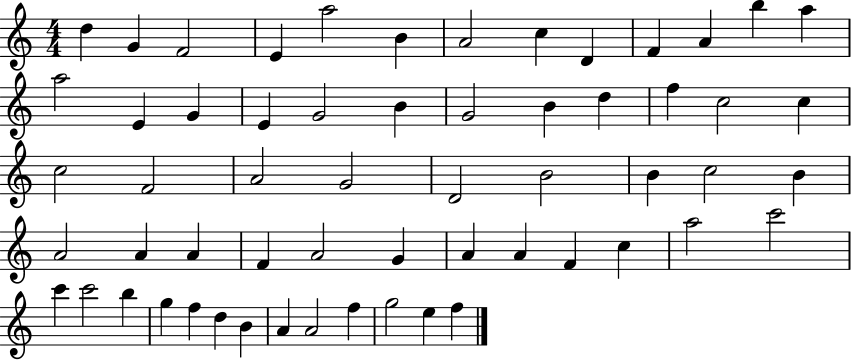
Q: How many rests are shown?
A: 0